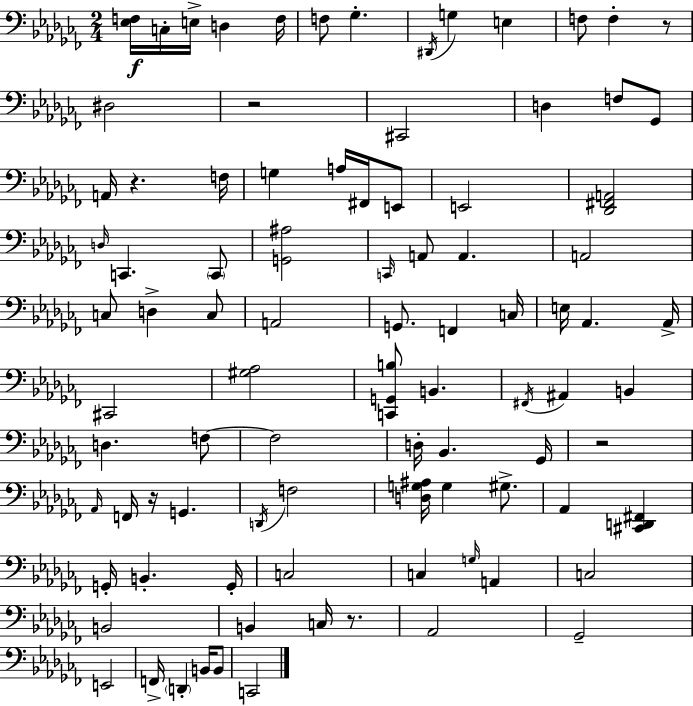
[Eb3,F3]/s C3/s E3/s D3/q F3/s F3/e Gb3/q. {D#2/s} G3/q E3/q F3/e F3/q R/e D#3/h R/h C#2/h D3/q F3/e Gb2/e A2/s R/q. F3/s G3/q A3/s F#2/s E2/e E2/h [Db2,F#2,A2]/h {D3/s} C2/q. C2/e [G2,A#3]/h {C2/s} A2/e A2/q. A2/h C3/e D3/q C3/e A2/h G2/e. F2/q C3/s E3/s Ab2/q. Ab2/s C#2/h [G#3,Ab3]/h [C2,G2,B3]/e B2/q. {F#2/s} A#2/q B2/q D3/q. F3/e F3/h D3/s Bb2/q. Gb2/s R/h {Ab2/s} F2/s R/s G2/q. {D2/s} F3/h [D3,G3,A#3]/s G3/q G#3/e. Ab2/q [C#2,D2,F#2]/q G2/s B2/q. G2/s C3/h C3/q {G3/s} A2/q C3/h B2/h B2/q C3/s R/e. Ab2/h Gb2/h E2/h F2/s D2/q B2/s B2/e C2/h